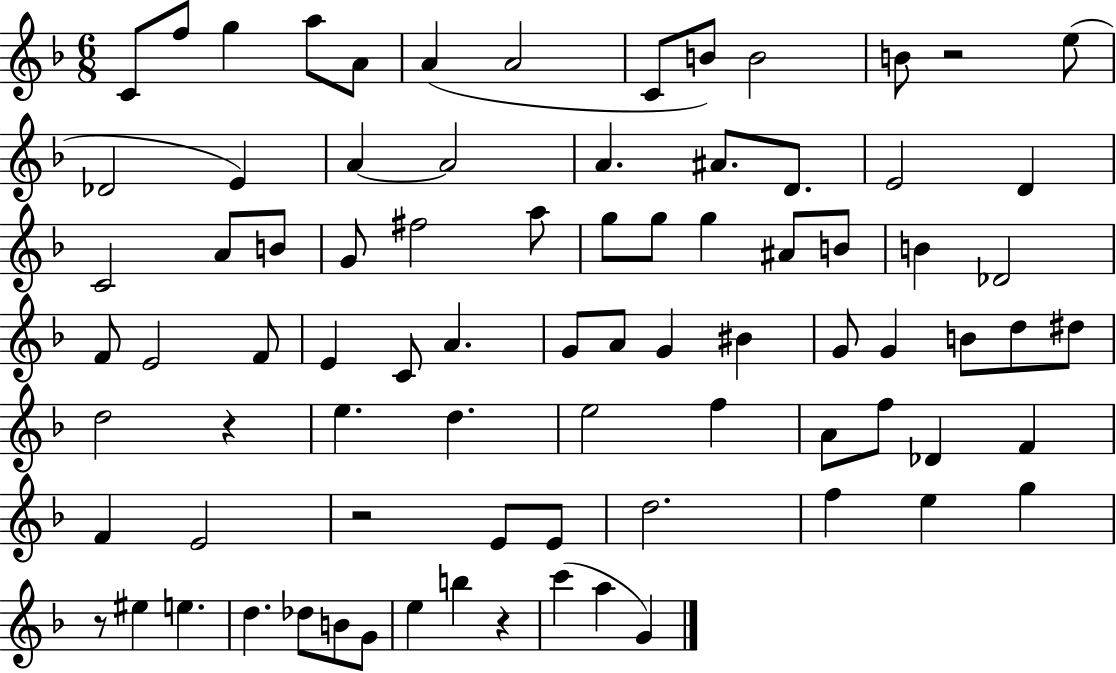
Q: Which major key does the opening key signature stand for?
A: F major